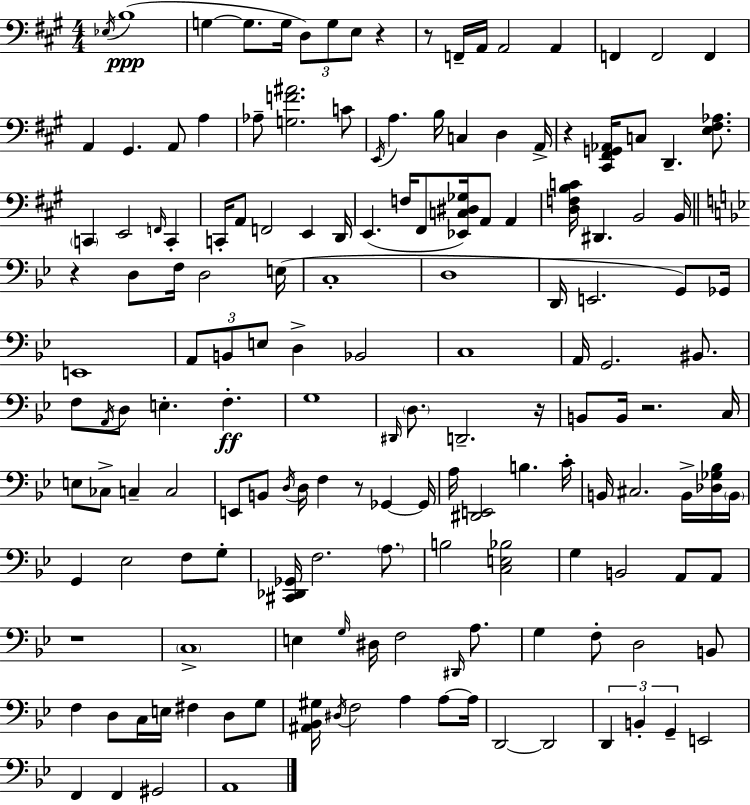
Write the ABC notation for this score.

X:1
T:
M:4/4
L:1/8
K:A clef=bass
{/_E,/2} (!ppp!B,8 | =G,2- =G,3/2 =G,/2 (3D,) =G, E, z2 | z !tenuto!=F,,/2 A,,/2 A,,4 A,,2 | =F,,2 =F,,4 =F,,2 |
A,,2 G,,3 A,, A,2 | !tenuto!_A, [=G,=F^A]6 =C | {/E,,/2} A,3 B,/2 =C,2 D,2 !accent!A,,/2 | z2 [C,,F,,=G,,_A,,]/2 =C, !tenuto!D,,3 [E,F,_A,]3/2 |
=C,,2 E,,4 {=F,,/2} .=C,,2 | .=C,,/2 A,, =F,,4 E,,2 D,,/2 | (E,,3 =F,/2 ^F,, [_E,,=C,^D,_G,]/2) A,, A,,2 | [D,=F,B,=C]/2 ^D,,3 B,,4 B,,/2 ||
K:Bb clef=bass
z2 D, F,/2 D,4 (=E,/2 | .C,8 | D,8 | D,,/2 =E,,6 G,,) _G,,/2 |
=E,,8 | (3A,, =B,, =E, !accent!D,2 _B,,4 | C,8 | A,,/2 G,,6 ^B,,3/2 |
F, {/A,,/2} D, .=E,3 !ff!.F,3 | G,8 | {^D,,/2} =D,3/2 !tenuto!=D,,6 z/2 | =B,, =B,,/2 z6 C,/2 |
=E, !accent!_C, !tenuto!=C,2 =C,4 | =E,, =B,, {/D,/2} D,/2 F,2 z _G,,2- _G,,/2 | A,/2 [^D,,=E,,]4 =B,3 .C/2 | =B,,/2 ^C,6 !accent!=B,,/2 [_D,_G,_B,]/2 =B,,/2 |
G,,2 E,4 F, .G, | [^C,,_D,,_G,,]/2 F,6 A,3/2 | =B,4 [C,=E,_B,]4 | G,2 =B,,4 A,, A,, |
z8 | !accent!C,8 | =E,2 {G,/2} ^D,/2 F,4 {^D,,/2} A,3/2 | G,2 .F, D,4 =B,, |
F,2 D, C,/2 =E,/2 ^F,2 D, G, | [^A,,B,,^G,]/2 {/^D,/2} F,4 =A,2 =A,- =A,/2 | D,,4- D,,4 | (3D,,2 .=B,,2 !tenuto!G,,2 =E,,4 |
F,,2 F,,2 ^G,,4 | A,,8 |]